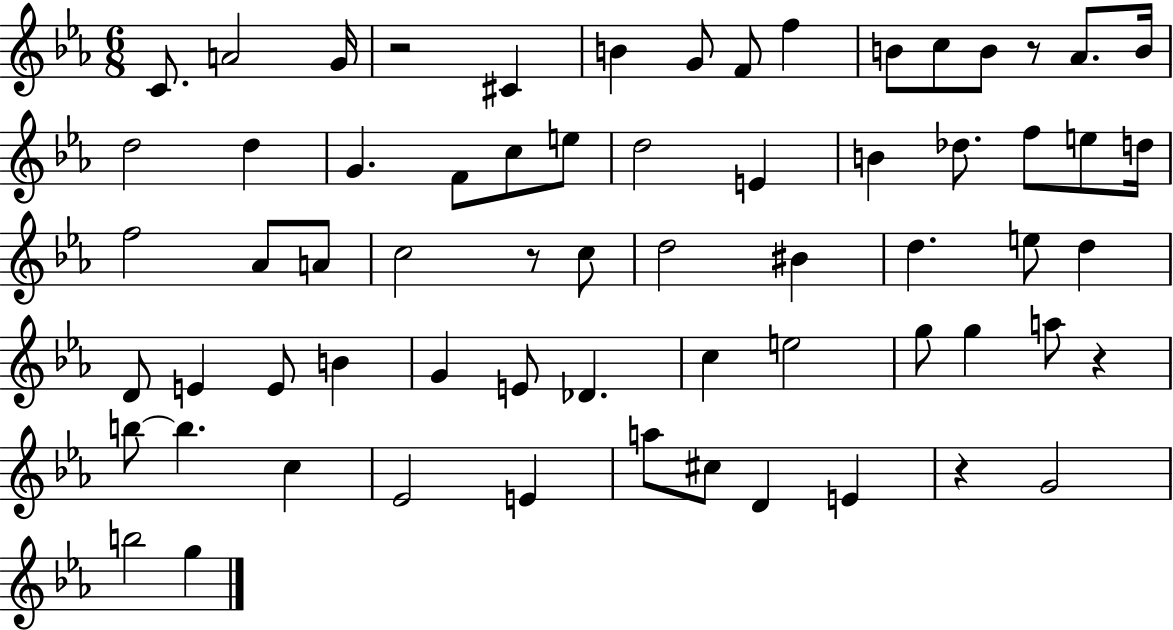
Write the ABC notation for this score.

X:1
T:
M:6/8
L:1/8
K:Eb
C3/2 =A4 G/2 | z4 ^C2 | =B2 G F f2 | =B c =B z A3/2 =B/2 |
d4 d2 | G3 F c =e | d4 =E2 | =B2 _d3/2 f =e =d/2 |
f4 A =A | c4 z c | d4 ^B2 | d3 =e d2 |
D =E2 =E =B2 | G2 =E _D3 | c2 =e4 | g g2 =a z2 |
=b- =b3 c2 | E4 =E2 | =a ^c D2 =E2 | z2 G4 |
=b4 g2 |]